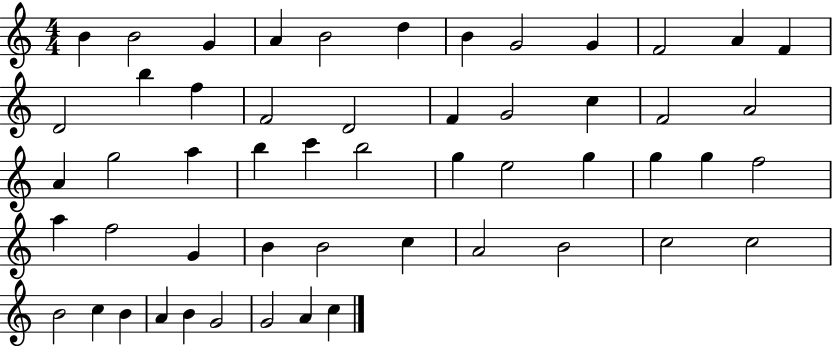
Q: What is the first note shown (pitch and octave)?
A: B4